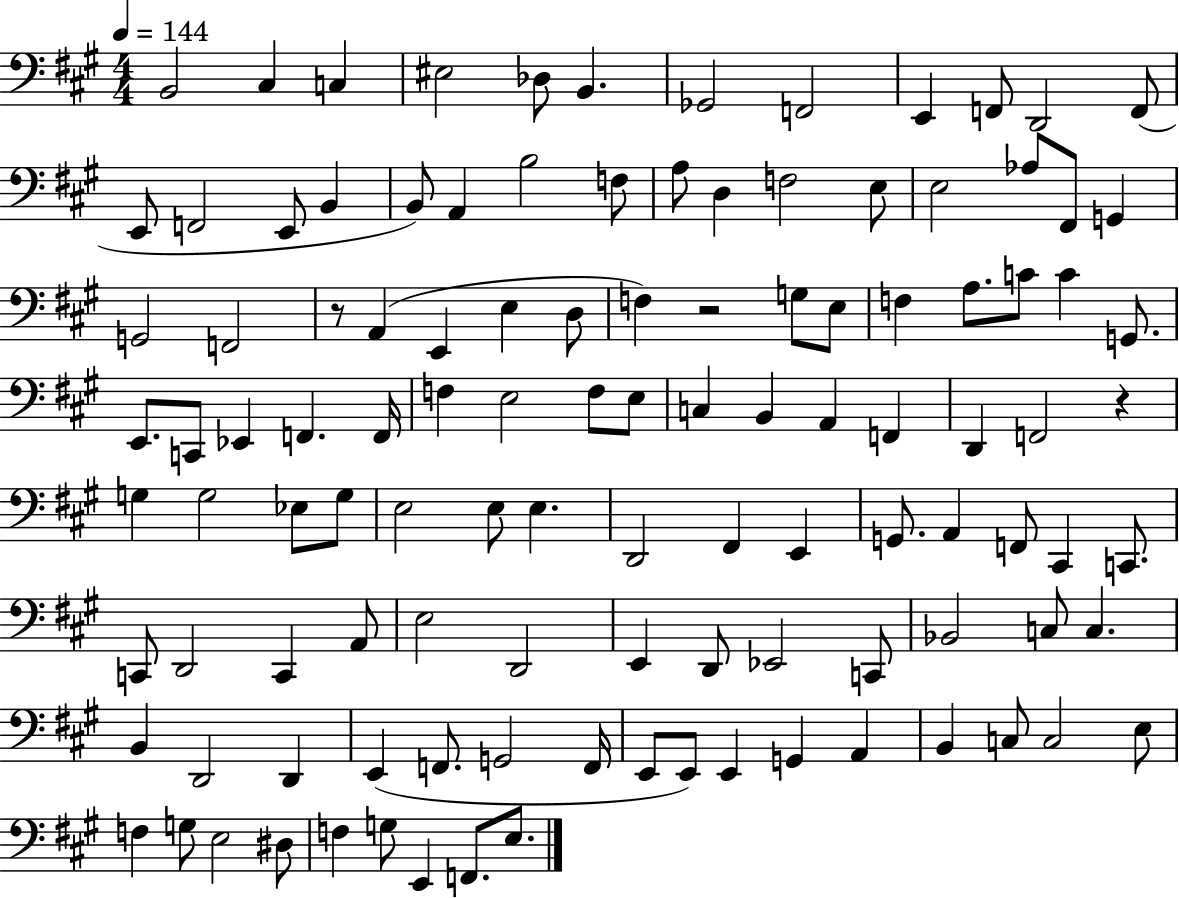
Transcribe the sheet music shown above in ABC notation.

X:1
T:
M:4/4
L:1/8
Q:1/4=144
K:A clef=bass
B,,4 C,2 =C,2 | ^E,4 _D, B,,3 | _G,,4 =F,,4 | E,,2 =F,, D,,4 (=F,, |
E,, =F,,4 E,, B,,2 | B,,) A,,2 B,4 =F, | A, D,2 =F,4 E, | E,4 _A, F,, =G,,2 |
=G,,4 =F,,4 | z (A,,2 E,,2 E,2 D, | =F,2) z4 =G, E, | =F,2 A,3/2 =C =C2 =G,,3/2 |
E,,3/2 =C,, _E,,2 =F,,3 =F,,/2 | =F,2 E,4 =F, E, | =C,2 B,,2 A,,2 =F,,2 | D,,2 =F,,4 z2 |
=G,2 =G,4 _E, =G, | E,4 E, E,3 | D,,4 F,,2 E,,2 | =G,,3/2 A,,2 =F,, C,,2 =C,,3/2 |
=C,, D,,4 =C,,2 A,, | E,4 D,,4 | E,,2 D,, _E,,4 =C,, | _B,,4 =C, =C,3 |
B,,2 D,,4 D,,2 | (E,,2 =F,,3/2 =G,,4 =F,,/2 | E,, E,,) E,,2 =G,,2 A,,2 | B,,2 =C, =C,4 E, |
=F,2 =G, E,4 ^D, | =F,2 =G, E,,2 =F,,3/2 E,3/2 |]